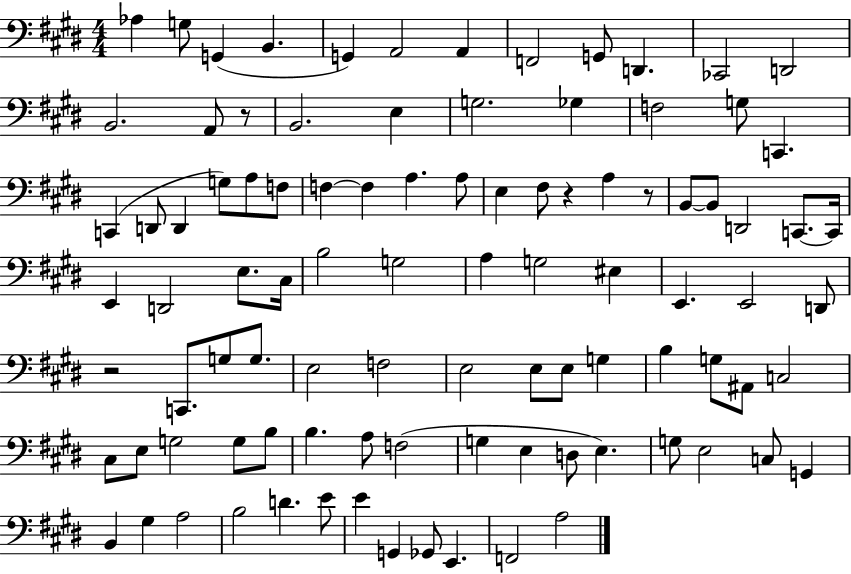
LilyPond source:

{
  \clef bass
  \numericTimeSignature
  \time 4/4
  \key e \major
  aes4 g8 g,4( b,4. | g,4) a,2 a,4 | f,2 g,8 d,4. | ces,2 d,2 | \break b,2. a,8 r8 | b,2. e4 | g2. ges4 | f2 g8 c,4. | \break c,4( d,8 d,4 g8) a8 f8 | f4~ f4 a4. a8 | e4 fis8 r4 a4 r8 | b,8~ b,8 d,2 c,8.~ c,16 | \break e,4 d,2 e8. cis16 | b2 g2 | a4 g2 eis4 | e,4. e,2 d,8 | \break r2 c,8. g8 g8. | e2 f2 | e2 e8 e8 g4 | b4 g8 ais,8 c2 | \break cis8 e8 g2 g8 b8 | b4. a8 f2( | g4 e4 d8 e4.) | g8 e2 c8 g,4 | \break b,4 gis4 a2 | b2 d'4. e'8 | e'4 g,4 ges,8 e,4. | f,2 a2 | \break \bar "|."
}